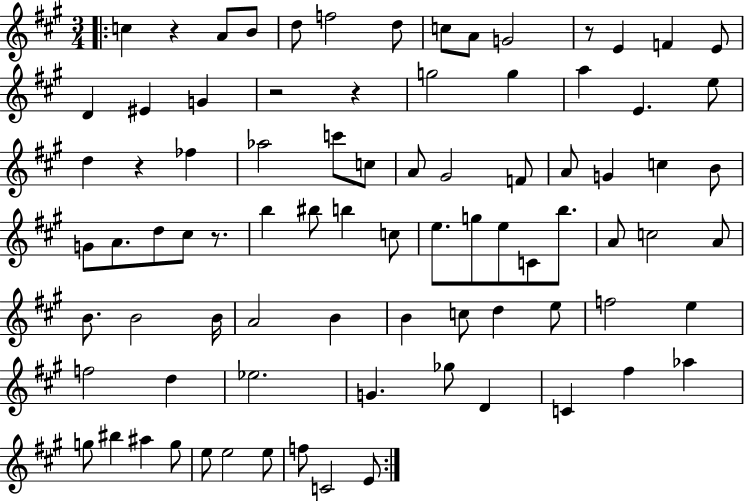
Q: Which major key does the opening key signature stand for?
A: A major